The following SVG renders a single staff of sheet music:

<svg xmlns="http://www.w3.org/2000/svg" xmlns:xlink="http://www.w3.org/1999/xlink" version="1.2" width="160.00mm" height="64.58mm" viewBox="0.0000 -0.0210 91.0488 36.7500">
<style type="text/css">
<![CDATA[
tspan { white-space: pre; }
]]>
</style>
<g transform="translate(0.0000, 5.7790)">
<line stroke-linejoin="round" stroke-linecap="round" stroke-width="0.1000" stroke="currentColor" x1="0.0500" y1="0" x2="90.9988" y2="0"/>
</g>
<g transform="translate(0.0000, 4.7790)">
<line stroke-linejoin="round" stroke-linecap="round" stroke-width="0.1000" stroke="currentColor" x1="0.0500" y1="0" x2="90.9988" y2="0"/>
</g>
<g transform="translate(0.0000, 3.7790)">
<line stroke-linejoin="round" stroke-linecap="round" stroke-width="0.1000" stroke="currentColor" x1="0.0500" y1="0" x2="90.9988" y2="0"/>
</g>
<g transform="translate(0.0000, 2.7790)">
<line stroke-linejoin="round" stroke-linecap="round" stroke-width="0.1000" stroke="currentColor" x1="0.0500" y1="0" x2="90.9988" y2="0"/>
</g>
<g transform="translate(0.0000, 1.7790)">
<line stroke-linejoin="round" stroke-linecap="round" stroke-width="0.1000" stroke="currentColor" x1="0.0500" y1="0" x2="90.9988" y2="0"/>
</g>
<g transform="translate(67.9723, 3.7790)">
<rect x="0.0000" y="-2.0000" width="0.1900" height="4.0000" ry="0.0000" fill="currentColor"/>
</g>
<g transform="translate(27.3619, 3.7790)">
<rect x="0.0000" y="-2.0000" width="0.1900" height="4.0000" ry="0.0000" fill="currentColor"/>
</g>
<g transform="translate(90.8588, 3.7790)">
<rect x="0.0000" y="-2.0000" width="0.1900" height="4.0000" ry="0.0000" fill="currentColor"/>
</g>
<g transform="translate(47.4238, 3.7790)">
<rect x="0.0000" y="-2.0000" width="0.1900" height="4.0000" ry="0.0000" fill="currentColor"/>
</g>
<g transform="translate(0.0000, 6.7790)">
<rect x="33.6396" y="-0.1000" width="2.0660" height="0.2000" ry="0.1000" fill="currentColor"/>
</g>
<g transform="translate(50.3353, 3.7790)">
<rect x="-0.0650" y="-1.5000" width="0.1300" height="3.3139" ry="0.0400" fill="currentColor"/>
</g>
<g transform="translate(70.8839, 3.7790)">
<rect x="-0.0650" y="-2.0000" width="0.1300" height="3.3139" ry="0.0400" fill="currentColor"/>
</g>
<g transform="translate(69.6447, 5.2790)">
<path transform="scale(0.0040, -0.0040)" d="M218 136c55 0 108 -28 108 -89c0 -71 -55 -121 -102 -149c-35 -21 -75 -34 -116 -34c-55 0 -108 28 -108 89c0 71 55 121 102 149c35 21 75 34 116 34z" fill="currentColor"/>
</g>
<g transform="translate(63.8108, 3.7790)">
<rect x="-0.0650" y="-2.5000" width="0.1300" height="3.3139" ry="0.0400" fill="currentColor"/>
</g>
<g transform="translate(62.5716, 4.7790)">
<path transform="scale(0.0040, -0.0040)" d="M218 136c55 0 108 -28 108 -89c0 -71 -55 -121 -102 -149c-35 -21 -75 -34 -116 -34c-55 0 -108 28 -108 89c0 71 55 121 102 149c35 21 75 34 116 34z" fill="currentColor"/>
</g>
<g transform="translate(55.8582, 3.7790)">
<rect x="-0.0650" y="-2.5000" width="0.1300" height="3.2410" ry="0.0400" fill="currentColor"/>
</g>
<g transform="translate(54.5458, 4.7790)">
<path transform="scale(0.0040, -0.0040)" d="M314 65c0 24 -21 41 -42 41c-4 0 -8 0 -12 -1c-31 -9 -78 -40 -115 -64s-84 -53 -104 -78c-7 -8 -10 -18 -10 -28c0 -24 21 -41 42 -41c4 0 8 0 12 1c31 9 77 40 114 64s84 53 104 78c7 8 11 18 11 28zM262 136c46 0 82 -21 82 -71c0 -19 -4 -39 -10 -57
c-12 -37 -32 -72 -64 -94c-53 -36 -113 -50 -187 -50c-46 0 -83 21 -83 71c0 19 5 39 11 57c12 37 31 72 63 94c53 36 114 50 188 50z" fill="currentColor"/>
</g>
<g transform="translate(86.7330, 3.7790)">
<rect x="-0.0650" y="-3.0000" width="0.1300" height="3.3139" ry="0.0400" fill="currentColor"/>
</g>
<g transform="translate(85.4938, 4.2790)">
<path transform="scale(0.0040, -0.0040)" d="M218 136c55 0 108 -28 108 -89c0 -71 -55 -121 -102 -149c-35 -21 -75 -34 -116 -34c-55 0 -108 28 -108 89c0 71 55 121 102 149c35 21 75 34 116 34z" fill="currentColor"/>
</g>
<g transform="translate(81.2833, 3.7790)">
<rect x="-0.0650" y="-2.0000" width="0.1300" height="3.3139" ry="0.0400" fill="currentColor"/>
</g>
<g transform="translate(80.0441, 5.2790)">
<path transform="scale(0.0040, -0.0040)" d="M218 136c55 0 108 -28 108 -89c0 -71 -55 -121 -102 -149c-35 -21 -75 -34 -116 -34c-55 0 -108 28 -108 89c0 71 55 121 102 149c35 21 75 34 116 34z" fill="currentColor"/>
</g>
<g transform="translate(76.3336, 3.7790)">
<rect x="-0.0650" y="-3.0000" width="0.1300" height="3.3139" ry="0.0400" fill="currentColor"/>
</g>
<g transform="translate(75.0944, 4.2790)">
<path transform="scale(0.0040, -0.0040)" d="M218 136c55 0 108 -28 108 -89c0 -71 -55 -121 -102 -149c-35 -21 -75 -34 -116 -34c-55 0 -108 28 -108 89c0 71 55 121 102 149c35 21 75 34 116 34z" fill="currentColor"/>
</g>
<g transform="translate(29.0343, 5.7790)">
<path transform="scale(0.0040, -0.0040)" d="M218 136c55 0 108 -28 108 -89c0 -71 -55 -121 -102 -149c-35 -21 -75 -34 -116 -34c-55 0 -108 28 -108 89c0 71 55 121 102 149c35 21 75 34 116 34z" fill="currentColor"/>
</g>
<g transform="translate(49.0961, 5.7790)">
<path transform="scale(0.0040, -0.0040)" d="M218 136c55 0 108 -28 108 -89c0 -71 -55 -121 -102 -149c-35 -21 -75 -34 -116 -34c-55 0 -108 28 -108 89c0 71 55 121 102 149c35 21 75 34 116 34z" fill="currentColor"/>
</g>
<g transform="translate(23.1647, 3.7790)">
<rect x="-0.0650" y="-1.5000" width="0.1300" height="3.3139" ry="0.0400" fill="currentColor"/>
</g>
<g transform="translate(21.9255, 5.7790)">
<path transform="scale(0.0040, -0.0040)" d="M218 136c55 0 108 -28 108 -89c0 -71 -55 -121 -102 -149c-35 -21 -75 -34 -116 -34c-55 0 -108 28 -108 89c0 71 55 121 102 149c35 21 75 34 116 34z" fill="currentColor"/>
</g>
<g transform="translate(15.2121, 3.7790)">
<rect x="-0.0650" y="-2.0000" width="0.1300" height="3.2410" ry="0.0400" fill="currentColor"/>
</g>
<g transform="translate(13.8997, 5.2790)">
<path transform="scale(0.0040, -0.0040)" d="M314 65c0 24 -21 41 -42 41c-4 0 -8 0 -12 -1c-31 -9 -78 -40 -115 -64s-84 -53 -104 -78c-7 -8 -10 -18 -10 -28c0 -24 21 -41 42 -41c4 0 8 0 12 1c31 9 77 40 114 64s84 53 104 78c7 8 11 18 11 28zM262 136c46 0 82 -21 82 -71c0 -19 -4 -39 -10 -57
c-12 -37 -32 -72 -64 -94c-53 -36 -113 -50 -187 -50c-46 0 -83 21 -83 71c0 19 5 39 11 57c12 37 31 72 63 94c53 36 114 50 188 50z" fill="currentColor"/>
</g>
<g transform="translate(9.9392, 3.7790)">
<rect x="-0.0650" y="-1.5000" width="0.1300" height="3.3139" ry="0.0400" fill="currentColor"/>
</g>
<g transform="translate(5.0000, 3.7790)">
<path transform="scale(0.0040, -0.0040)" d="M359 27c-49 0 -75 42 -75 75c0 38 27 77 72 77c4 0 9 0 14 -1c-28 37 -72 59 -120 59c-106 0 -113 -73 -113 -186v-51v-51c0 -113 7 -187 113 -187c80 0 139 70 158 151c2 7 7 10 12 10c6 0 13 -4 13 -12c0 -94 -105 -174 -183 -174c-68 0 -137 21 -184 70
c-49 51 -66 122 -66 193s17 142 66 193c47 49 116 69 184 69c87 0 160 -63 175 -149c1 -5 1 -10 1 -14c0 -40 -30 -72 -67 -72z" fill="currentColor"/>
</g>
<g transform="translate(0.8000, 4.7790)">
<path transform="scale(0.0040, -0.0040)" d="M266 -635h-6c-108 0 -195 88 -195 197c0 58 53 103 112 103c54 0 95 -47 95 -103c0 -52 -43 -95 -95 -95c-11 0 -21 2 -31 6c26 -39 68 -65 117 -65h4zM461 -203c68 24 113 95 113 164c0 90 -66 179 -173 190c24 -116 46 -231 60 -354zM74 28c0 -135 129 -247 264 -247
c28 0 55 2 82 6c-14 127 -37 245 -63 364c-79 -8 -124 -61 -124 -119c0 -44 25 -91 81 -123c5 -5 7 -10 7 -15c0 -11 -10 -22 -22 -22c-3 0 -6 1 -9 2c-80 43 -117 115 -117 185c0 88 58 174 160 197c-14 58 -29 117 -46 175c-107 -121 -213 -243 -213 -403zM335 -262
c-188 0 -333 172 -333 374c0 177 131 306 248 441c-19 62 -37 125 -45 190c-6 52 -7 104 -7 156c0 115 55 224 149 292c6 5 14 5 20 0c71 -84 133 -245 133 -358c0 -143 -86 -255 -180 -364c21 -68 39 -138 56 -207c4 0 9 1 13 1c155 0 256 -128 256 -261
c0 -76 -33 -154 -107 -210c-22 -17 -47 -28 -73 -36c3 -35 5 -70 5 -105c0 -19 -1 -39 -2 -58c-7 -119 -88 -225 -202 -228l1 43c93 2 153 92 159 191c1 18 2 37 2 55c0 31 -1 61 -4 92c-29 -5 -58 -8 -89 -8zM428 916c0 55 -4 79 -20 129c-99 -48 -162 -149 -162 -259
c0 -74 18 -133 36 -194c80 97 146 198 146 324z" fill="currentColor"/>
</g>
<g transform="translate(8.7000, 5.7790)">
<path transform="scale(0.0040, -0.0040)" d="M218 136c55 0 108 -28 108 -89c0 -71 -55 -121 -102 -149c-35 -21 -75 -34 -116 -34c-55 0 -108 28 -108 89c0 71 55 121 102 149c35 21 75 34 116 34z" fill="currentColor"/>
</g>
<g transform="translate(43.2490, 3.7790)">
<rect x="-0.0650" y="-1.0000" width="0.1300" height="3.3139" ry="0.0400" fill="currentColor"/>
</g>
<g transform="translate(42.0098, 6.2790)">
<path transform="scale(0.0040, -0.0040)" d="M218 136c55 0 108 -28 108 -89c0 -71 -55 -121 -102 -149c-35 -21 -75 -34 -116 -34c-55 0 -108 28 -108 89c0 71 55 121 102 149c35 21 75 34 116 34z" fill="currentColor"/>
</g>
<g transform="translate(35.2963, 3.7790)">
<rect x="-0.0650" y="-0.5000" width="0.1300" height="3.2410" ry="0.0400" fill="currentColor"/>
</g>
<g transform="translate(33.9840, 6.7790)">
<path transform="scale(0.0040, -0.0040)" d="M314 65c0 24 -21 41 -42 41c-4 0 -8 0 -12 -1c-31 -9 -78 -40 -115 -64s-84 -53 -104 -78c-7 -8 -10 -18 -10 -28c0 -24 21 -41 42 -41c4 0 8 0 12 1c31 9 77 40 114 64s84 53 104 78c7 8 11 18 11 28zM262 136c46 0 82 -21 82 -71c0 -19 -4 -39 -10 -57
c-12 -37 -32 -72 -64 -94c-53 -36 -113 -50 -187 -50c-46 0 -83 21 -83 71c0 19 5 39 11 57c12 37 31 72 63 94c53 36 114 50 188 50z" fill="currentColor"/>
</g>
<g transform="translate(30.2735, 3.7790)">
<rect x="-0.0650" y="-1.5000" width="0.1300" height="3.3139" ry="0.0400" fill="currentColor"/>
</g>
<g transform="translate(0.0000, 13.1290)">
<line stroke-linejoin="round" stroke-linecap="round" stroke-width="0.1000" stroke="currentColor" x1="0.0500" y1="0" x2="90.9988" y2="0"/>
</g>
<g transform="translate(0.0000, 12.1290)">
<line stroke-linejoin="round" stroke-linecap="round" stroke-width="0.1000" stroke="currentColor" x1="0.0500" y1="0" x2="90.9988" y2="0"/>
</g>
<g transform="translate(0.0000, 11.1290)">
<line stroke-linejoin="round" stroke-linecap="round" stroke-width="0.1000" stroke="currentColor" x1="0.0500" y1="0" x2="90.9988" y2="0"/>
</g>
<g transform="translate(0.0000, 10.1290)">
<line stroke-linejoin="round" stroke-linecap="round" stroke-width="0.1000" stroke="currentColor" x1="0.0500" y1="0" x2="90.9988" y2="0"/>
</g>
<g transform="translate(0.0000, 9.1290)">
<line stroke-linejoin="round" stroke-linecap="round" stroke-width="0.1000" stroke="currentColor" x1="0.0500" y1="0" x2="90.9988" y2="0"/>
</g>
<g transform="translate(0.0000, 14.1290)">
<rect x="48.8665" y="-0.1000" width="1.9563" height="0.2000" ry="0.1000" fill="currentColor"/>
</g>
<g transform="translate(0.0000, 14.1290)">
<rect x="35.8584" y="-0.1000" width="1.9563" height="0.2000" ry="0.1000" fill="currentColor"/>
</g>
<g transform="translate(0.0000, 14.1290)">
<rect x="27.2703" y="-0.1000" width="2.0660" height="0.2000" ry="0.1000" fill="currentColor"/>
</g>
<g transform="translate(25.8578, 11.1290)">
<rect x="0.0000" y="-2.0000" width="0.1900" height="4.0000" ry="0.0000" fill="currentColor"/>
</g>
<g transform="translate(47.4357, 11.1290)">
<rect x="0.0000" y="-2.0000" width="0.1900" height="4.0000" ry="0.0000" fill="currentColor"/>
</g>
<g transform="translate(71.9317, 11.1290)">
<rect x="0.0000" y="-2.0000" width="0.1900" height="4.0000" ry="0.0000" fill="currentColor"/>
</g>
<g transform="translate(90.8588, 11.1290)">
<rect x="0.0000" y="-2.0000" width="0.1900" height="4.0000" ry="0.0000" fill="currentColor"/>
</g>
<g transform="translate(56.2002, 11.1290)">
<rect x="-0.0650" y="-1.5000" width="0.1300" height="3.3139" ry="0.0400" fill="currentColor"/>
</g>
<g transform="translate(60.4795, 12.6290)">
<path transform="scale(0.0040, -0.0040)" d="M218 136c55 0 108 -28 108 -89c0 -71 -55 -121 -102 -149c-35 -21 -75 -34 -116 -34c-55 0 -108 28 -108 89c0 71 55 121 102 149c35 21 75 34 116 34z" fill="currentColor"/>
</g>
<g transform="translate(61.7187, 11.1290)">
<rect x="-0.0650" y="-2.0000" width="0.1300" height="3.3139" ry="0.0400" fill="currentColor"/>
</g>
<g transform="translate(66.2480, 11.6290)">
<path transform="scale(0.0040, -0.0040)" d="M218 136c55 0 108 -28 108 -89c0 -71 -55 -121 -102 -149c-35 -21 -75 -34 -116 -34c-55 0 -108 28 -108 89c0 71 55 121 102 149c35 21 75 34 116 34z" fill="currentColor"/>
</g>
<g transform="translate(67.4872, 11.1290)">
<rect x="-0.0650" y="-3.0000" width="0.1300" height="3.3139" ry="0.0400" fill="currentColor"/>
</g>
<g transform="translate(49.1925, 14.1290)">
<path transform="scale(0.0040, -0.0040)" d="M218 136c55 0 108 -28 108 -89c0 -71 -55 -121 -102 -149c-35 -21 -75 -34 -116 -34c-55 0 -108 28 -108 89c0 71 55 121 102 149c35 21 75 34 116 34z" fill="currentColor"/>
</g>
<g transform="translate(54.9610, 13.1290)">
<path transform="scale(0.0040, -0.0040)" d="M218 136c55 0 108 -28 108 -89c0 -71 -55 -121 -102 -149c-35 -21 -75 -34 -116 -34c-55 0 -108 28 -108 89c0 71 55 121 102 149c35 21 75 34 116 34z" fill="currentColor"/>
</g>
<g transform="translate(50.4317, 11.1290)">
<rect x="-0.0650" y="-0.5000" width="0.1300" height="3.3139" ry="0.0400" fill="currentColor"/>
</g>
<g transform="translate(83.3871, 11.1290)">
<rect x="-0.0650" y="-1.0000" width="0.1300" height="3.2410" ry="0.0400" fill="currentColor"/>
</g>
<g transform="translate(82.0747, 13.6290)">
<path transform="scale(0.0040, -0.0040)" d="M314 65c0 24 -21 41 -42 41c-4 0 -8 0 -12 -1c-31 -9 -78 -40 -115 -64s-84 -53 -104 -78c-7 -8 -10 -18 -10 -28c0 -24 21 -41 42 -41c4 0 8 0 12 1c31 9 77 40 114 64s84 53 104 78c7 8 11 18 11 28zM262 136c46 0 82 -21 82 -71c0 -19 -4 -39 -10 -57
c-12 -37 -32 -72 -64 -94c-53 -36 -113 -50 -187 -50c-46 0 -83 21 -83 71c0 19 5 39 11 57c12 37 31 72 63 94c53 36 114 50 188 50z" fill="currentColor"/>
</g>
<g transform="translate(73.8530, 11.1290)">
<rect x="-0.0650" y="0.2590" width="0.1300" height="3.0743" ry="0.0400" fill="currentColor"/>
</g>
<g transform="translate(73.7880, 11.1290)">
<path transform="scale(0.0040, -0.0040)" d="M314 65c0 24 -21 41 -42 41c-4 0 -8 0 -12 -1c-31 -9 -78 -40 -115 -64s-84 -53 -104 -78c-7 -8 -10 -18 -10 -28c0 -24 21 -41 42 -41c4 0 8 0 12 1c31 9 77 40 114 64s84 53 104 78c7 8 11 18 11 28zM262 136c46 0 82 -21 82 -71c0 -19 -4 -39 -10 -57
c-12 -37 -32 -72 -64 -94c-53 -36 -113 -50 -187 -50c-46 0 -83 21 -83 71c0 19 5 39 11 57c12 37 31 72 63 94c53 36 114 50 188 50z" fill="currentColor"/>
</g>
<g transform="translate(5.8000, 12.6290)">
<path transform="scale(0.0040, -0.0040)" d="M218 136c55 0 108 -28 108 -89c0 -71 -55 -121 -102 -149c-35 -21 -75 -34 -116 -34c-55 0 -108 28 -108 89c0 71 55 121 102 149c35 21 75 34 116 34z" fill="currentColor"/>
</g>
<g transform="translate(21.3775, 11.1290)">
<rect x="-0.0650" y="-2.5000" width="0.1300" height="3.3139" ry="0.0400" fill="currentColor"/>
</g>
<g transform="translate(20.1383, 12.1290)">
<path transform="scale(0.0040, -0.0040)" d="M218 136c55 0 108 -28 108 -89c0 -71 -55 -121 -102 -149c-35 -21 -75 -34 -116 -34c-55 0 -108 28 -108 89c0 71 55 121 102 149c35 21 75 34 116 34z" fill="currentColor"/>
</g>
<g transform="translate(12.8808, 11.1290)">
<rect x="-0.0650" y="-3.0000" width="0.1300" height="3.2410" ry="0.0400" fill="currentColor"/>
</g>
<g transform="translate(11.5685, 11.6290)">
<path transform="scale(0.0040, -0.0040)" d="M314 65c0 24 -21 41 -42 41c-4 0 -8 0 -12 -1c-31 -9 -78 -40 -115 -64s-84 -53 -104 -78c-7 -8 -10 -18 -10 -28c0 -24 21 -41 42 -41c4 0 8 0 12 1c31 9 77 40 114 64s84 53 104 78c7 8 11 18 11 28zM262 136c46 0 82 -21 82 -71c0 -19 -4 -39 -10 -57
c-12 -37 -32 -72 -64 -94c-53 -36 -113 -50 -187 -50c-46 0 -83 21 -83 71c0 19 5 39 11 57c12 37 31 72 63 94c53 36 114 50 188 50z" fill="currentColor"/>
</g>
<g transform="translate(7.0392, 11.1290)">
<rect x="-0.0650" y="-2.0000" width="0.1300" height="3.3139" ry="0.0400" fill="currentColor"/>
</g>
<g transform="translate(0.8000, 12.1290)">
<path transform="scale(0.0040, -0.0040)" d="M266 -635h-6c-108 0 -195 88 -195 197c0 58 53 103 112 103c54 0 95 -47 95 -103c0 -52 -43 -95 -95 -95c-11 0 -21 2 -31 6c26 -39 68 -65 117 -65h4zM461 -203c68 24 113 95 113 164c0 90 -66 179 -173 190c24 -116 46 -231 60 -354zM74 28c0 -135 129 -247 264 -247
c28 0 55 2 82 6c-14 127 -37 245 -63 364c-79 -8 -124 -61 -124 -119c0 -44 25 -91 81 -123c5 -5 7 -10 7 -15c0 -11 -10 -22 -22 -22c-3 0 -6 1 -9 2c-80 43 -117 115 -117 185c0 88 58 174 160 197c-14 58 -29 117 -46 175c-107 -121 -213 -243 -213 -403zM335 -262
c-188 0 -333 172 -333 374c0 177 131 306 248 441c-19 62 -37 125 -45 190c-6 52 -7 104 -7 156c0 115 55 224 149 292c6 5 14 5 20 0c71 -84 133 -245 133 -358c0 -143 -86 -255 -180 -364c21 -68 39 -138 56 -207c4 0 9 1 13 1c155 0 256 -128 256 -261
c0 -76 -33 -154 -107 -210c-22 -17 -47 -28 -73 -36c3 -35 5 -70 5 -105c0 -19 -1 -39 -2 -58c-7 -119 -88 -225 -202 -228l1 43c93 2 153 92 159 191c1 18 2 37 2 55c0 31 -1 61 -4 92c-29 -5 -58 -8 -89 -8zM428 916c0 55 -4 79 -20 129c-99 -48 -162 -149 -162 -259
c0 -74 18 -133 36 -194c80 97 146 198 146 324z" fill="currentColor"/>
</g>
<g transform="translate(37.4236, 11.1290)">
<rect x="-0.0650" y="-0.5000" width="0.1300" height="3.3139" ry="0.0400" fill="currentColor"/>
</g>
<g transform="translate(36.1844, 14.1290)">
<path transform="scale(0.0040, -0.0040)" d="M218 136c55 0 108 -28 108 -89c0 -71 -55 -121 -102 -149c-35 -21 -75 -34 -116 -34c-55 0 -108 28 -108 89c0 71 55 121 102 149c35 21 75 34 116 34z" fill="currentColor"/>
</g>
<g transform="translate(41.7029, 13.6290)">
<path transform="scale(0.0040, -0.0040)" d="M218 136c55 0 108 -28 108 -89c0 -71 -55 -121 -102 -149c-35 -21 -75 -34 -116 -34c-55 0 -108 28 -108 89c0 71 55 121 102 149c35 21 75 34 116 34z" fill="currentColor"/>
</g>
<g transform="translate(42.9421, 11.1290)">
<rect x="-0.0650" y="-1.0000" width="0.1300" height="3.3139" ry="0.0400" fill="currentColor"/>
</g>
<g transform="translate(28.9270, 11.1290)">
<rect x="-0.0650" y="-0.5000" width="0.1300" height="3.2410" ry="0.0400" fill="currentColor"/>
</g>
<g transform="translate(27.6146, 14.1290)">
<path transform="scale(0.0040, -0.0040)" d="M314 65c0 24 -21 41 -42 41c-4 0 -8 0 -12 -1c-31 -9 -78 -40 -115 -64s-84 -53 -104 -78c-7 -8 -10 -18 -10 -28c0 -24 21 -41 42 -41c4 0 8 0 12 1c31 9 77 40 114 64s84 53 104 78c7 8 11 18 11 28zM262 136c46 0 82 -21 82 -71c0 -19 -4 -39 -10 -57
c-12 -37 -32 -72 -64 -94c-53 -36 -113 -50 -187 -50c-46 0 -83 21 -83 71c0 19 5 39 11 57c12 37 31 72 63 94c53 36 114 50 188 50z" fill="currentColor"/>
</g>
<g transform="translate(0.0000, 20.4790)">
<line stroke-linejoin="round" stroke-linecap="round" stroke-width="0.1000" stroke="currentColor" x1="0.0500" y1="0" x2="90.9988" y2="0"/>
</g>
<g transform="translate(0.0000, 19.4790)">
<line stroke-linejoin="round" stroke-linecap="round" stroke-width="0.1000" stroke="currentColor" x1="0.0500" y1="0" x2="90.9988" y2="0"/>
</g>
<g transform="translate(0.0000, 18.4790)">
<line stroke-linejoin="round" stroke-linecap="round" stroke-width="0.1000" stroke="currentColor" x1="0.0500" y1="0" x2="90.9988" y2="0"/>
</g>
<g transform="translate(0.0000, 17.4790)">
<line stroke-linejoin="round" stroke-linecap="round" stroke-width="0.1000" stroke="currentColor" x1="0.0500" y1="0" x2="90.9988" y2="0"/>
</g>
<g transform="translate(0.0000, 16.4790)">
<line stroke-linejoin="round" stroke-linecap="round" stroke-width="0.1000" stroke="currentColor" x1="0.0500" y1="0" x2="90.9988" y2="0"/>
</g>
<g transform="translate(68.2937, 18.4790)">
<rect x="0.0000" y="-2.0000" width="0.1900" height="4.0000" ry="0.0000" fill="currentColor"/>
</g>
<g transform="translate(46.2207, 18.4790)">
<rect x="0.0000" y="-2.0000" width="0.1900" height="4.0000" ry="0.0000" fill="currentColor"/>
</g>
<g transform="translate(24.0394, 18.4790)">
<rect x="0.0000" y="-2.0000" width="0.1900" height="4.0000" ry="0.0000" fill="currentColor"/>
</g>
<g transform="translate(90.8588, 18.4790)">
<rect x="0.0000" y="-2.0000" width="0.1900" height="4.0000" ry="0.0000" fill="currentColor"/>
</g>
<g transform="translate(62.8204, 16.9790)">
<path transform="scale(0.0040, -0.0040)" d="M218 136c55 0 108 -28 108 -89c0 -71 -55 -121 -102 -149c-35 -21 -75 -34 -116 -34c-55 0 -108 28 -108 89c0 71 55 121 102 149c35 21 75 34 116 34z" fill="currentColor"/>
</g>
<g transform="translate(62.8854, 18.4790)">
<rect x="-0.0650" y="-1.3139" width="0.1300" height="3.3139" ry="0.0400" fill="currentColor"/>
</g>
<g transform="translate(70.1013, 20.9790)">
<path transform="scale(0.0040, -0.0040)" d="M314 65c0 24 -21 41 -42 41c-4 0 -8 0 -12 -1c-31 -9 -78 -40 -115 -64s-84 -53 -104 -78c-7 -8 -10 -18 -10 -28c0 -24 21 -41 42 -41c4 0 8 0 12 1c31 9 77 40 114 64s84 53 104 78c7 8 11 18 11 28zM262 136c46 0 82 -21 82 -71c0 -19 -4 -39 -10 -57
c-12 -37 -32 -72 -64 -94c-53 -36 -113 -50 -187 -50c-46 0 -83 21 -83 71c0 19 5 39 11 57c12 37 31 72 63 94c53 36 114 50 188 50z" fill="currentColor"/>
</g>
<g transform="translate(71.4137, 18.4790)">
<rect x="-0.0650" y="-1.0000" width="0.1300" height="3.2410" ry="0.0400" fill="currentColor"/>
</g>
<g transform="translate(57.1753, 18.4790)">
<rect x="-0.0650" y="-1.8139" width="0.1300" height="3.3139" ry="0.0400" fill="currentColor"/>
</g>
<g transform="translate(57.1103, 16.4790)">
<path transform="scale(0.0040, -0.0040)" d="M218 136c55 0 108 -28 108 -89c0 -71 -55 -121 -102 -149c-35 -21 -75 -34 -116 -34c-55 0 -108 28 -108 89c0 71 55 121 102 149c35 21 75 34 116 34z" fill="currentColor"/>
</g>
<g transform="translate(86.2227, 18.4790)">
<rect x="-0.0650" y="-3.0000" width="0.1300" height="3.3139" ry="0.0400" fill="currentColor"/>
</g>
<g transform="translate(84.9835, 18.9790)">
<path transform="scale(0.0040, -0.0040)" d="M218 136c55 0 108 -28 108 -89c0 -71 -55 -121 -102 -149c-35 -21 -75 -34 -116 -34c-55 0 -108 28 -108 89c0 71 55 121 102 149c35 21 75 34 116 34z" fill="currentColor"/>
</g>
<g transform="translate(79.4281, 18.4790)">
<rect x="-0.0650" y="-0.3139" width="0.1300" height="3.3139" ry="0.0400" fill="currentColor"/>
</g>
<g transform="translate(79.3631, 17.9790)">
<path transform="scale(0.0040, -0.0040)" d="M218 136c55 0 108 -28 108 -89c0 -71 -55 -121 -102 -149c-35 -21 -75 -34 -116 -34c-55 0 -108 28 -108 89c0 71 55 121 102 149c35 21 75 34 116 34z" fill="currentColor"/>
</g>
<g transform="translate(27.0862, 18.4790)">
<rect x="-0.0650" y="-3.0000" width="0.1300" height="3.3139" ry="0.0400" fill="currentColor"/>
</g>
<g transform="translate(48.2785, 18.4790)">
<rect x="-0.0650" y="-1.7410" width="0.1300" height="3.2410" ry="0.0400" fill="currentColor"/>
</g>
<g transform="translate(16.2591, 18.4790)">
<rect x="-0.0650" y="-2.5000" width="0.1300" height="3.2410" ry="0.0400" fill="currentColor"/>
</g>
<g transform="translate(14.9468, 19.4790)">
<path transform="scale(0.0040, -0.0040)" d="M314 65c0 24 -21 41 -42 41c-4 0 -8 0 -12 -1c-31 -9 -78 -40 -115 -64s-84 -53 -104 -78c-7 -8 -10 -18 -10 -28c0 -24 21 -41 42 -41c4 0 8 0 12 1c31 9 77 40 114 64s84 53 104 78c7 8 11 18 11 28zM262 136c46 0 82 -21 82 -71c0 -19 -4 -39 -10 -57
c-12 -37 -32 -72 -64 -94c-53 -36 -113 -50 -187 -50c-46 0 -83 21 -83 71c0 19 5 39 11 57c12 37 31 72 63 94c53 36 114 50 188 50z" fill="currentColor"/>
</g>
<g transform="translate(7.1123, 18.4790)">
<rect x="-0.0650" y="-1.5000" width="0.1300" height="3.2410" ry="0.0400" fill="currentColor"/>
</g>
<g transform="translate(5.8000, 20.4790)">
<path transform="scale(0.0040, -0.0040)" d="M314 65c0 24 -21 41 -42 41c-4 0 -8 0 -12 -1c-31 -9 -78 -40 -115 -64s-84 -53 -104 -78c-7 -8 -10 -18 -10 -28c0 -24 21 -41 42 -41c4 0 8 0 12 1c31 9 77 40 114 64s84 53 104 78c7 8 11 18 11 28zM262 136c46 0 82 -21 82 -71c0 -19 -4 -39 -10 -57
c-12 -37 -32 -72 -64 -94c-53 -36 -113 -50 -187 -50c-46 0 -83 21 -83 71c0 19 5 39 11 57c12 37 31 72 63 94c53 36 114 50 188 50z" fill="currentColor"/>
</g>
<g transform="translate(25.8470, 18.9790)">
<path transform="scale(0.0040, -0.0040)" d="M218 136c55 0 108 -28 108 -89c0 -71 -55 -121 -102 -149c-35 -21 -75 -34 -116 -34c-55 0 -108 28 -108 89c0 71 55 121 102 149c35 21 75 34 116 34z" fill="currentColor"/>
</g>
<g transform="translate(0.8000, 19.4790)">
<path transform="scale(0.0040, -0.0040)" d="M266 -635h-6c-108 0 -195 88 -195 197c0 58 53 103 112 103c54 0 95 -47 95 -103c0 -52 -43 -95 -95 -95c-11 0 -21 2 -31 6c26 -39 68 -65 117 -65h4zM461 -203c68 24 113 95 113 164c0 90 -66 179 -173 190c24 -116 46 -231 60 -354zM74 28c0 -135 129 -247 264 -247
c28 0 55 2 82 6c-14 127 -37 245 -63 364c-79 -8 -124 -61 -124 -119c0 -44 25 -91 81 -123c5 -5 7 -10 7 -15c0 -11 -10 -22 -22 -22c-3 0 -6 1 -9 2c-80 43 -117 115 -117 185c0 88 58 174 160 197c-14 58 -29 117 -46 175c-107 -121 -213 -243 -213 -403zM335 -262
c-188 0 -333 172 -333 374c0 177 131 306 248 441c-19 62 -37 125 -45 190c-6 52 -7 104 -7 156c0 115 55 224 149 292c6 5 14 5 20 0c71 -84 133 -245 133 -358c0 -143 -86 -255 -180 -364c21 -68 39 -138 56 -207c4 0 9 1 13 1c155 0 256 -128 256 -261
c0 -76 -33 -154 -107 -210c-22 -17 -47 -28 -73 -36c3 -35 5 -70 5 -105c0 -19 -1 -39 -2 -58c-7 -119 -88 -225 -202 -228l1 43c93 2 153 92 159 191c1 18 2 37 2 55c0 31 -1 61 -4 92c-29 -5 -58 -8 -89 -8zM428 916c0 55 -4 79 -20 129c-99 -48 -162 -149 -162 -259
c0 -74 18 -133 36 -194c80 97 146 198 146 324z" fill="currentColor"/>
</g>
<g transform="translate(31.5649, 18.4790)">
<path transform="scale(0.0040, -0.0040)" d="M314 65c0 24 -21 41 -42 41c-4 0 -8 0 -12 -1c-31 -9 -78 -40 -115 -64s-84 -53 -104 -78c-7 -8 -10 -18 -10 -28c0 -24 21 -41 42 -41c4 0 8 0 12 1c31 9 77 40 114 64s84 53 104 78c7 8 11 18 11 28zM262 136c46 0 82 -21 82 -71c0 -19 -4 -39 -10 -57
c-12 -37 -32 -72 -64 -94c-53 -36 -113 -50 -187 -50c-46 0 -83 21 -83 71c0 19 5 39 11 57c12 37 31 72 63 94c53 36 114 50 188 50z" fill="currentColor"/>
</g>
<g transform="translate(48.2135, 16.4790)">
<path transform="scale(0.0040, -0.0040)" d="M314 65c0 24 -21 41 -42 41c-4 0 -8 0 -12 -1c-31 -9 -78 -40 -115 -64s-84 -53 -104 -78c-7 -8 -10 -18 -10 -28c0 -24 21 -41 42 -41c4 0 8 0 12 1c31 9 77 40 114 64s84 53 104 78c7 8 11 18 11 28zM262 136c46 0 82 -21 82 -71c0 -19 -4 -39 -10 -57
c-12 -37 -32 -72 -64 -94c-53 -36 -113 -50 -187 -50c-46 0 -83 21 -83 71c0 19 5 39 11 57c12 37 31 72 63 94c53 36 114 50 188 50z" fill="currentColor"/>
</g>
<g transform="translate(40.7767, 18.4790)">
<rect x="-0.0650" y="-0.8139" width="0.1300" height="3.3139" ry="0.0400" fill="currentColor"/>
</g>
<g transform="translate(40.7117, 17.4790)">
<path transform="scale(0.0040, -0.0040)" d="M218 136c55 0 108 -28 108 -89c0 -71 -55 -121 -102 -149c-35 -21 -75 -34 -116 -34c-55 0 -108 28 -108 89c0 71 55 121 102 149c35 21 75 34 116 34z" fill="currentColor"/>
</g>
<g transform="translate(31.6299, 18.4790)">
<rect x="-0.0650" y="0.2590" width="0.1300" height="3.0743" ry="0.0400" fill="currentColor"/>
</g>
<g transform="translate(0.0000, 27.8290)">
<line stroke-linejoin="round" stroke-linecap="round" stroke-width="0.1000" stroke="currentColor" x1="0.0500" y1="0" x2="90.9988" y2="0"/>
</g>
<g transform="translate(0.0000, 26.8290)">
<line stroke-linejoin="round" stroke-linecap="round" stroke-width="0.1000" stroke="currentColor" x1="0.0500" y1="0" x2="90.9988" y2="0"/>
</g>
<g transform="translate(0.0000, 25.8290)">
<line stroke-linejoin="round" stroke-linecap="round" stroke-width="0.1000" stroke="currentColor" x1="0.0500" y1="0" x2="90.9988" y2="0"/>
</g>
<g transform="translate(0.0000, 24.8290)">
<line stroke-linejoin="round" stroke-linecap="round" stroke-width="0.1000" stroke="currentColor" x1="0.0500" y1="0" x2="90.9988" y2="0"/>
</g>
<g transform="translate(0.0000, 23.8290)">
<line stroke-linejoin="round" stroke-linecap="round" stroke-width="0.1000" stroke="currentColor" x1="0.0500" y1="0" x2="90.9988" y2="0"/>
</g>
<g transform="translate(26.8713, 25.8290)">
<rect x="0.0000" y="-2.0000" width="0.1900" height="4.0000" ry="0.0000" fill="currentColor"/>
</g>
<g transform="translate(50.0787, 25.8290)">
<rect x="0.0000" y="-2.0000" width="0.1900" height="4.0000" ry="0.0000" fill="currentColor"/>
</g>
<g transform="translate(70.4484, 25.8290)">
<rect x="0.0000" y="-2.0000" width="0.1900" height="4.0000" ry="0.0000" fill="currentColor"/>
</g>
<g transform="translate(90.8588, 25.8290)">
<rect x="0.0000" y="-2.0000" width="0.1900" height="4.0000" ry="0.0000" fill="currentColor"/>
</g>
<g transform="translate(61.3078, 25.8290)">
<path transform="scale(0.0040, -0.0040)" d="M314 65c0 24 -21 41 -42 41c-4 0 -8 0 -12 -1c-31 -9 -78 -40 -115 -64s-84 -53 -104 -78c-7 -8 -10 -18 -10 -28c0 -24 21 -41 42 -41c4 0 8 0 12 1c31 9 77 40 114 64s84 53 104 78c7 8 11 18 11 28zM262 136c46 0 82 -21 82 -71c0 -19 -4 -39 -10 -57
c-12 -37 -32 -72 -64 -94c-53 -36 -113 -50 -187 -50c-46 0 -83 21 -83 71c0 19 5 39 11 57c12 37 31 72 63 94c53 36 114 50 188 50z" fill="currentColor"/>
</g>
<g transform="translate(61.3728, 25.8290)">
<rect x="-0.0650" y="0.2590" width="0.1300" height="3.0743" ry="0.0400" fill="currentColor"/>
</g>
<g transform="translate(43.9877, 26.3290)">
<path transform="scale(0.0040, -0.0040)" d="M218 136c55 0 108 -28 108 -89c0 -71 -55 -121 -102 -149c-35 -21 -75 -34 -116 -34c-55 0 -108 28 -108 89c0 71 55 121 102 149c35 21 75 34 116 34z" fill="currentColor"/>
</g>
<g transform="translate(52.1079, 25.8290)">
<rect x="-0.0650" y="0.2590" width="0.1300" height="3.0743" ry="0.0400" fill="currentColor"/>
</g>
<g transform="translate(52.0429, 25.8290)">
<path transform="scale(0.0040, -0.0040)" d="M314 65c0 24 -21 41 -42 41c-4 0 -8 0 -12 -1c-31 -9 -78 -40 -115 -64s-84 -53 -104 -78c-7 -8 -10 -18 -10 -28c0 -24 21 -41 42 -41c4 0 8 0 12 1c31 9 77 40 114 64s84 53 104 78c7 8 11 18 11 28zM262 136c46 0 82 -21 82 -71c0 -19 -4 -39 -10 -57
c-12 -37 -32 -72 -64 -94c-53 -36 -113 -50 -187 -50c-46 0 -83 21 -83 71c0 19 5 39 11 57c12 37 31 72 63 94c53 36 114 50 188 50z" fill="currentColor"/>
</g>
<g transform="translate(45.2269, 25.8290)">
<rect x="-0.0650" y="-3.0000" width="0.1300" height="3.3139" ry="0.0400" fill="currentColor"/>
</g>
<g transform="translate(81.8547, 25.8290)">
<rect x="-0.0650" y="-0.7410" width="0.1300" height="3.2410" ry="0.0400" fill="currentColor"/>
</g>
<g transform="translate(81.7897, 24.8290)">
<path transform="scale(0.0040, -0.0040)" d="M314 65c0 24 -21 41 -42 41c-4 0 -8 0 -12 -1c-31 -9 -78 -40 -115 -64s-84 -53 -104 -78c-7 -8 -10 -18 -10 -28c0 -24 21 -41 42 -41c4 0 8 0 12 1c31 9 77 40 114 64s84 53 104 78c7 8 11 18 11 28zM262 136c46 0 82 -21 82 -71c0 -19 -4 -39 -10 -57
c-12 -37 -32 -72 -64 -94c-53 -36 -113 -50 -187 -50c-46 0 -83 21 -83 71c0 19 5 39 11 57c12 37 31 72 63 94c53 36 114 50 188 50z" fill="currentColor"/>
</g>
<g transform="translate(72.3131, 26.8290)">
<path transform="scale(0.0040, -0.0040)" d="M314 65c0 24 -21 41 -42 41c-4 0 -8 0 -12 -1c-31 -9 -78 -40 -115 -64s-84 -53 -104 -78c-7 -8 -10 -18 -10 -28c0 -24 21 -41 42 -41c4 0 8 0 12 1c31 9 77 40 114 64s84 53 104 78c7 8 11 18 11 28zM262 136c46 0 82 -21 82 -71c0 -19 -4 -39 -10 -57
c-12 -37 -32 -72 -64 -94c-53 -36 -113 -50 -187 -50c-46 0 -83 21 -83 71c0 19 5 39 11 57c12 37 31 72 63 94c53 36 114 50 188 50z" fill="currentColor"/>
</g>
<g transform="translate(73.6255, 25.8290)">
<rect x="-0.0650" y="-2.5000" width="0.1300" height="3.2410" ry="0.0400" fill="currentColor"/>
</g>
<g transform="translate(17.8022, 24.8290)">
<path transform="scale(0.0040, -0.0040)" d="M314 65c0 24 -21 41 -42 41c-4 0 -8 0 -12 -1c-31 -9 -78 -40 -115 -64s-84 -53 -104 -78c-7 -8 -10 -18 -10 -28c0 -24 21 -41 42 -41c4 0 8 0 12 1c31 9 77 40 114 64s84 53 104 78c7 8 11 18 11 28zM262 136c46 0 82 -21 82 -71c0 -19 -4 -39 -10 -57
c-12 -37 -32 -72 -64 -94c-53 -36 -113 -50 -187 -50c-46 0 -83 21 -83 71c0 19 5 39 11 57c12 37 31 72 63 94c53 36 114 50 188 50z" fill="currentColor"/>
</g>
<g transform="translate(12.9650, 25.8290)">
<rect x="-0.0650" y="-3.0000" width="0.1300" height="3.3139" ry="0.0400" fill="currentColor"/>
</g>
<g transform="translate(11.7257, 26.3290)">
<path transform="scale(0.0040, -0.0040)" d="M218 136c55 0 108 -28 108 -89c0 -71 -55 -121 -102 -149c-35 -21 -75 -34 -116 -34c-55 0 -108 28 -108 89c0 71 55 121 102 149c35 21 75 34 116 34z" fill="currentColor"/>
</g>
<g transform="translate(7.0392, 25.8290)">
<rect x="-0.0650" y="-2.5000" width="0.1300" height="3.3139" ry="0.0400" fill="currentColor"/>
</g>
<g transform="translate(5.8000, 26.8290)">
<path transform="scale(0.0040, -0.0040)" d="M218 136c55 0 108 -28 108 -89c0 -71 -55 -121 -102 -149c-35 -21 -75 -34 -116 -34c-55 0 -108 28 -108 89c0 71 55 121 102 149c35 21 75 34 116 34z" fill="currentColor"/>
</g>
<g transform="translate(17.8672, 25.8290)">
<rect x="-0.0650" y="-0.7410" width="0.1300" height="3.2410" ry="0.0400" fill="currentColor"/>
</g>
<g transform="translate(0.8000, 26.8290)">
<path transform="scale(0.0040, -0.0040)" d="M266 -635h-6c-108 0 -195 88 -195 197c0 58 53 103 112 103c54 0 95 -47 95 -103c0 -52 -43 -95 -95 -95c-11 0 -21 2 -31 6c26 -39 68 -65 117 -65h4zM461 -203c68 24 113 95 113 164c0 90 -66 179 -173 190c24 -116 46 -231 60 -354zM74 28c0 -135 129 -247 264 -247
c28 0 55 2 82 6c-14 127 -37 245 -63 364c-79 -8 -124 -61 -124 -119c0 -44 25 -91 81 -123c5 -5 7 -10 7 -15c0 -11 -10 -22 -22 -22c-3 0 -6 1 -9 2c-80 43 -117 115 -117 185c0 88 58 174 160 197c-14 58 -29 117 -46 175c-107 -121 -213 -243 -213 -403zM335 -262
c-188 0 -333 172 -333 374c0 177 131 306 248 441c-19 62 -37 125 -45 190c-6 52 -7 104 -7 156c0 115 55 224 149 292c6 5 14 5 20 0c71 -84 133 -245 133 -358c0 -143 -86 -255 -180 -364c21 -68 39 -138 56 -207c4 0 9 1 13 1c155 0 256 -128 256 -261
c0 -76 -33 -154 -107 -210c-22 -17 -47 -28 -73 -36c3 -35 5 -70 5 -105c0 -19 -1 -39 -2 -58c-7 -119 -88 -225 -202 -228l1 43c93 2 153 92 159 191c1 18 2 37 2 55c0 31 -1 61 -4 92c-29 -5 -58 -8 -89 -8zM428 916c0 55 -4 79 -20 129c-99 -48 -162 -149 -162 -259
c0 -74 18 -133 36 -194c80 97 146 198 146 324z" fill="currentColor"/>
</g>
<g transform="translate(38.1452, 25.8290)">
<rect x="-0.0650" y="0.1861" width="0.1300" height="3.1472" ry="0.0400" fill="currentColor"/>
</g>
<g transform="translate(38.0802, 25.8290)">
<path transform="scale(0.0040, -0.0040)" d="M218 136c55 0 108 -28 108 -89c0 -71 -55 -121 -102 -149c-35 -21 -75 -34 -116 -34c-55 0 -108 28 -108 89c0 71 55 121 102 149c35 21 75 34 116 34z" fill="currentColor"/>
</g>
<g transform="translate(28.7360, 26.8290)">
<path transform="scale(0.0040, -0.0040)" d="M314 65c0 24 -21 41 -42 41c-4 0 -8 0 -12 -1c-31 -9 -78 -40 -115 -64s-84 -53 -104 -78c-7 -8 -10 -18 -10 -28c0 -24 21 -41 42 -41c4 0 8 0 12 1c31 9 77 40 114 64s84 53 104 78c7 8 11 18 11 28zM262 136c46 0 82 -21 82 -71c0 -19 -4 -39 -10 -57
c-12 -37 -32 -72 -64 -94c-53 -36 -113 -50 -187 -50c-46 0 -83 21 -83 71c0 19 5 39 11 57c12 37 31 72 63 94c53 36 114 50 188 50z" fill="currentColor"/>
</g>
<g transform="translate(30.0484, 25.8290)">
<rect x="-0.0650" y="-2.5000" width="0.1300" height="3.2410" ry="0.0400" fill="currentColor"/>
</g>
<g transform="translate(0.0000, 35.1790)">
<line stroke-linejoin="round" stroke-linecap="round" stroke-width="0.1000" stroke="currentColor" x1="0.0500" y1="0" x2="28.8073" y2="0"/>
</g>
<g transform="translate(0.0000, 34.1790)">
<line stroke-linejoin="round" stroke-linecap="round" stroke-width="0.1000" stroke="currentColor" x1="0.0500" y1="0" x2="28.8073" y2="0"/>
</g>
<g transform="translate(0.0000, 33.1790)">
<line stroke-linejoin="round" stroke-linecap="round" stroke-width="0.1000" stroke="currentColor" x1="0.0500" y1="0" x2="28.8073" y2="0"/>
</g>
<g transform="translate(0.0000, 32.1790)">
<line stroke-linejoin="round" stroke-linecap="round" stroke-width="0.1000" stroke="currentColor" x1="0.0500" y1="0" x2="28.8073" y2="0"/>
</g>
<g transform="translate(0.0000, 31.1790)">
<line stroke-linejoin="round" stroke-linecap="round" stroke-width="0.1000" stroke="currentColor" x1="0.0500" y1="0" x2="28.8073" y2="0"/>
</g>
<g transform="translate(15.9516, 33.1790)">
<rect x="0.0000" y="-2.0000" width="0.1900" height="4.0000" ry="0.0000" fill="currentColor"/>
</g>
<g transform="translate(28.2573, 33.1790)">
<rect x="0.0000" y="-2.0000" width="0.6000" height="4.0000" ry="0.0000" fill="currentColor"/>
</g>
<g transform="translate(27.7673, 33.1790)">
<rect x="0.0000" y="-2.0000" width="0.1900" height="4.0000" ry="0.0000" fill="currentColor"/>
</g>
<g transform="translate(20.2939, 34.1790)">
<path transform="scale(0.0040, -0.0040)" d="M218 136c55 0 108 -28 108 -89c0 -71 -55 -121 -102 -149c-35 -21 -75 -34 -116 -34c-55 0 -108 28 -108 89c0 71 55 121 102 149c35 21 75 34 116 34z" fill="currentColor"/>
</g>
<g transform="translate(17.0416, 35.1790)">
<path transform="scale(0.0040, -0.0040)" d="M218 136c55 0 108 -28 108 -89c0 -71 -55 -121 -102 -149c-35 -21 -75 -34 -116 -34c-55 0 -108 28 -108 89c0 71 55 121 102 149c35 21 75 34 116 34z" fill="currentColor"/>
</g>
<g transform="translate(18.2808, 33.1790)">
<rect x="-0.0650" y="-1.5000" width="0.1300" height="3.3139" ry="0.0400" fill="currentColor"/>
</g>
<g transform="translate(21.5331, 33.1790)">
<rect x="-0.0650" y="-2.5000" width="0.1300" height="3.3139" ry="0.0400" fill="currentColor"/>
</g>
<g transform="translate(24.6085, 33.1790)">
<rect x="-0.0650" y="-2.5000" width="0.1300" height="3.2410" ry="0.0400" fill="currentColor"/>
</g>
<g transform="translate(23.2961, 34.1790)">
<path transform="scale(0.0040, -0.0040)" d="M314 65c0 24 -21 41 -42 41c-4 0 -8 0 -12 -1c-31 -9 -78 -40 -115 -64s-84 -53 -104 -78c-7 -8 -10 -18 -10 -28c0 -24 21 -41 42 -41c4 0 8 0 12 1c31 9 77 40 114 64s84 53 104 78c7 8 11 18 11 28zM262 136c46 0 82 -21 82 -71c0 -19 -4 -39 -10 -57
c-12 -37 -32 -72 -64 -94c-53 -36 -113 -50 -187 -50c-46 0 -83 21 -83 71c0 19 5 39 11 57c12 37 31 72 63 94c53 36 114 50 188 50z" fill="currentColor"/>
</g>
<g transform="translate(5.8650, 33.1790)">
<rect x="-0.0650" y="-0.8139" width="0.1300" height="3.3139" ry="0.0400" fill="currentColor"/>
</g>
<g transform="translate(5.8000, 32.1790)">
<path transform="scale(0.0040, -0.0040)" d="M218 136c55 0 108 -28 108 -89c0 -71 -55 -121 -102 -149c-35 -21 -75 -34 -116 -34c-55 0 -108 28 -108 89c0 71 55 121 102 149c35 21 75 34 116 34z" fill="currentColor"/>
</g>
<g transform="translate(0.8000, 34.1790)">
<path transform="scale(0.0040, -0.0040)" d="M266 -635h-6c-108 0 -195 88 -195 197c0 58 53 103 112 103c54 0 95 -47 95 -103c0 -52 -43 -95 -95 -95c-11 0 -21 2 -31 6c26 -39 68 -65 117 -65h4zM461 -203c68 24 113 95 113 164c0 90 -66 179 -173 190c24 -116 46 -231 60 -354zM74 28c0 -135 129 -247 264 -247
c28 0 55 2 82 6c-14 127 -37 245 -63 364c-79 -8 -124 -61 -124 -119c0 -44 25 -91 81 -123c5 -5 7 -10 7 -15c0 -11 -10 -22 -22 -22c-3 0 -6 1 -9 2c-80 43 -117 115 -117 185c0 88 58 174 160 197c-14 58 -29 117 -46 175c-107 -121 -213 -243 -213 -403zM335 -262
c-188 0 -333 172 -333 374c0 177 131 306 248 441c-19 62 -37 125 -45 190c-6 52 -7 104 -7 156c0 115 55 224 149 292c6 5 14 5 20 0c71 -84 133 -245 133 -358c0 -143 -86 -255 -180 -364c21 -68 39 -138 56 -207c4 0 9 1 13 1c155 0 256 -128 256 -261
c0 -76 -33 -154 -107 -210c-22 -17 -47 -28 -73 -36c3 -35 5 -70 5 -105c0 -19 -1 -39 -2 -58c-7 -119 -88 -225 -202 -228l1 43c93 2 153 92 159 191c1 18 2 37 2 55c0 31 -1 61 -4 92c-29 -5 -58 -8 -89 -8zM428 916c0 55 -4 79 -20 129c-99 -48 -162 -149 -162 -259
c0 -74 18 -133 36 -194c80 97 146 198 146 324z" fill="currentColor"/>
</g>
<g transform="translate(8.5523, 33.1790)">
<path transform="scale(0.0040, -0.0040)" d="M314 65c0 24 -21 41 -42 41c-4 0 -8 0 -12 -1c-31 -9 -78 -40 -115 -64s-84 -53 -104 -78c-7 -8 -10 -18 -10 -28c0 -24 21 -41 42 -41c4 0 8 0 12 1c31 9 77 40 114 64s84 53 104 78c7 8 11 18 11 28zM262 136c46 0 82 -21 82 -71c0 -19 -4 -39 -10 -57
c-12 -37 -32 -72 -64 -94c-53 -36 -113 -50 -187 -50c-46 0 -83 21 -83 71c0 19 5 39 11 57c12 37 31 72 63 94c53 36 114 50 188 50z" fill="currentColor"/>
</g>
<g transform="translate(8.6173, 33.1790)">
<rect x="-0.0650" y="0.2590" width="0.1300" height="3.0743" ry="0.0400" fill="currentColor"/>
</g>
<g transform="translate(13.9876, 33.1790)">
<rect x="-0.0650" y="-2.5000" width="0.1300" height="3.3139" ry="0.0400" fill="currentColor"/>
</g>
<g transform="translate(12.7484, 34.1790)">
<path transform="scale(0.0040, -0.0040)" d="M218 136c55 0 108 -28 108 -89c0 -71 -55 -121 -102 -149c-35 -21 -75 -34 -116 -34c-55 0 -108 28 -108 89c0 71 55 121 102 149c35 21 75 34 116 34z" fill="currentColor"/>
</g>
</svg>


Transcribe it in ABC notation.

X:1
T:
M:C
L:1/8
K:C
E2 F4 E2 | E2 C4 D2 | E2 G4 G2 | F2 A2 F2 A2 |
F2 A4 G2 | C4 C2 D2 | C2 E2 F2 A2 | B4 D4 |
E4 G4 | A2 B4 d2 | f4 f2 e2 | D4 c2 A2 |
G2 A2 d4 | G4 B2 A2 | B4 B4 | G4 d4 |
d2 B4 G2 | E2 G2 G4 |]